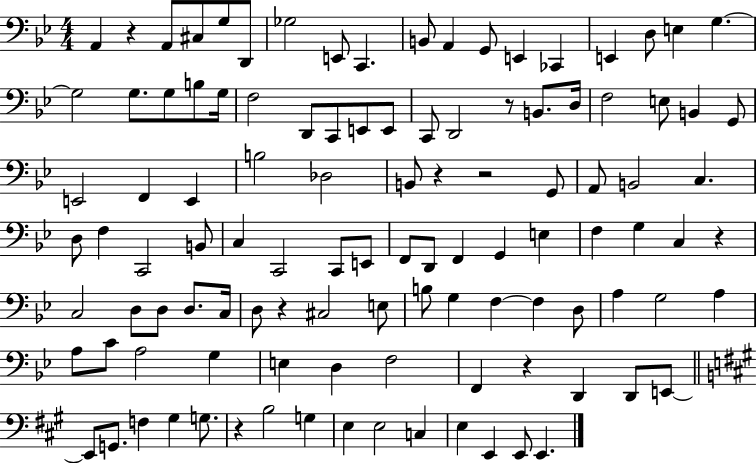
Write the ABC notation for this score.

X:1
T:
M:4/4
L:1/8
K:Bb clef=bass
A,,2 z2 A,, ^C, G, D,, | _G,4 =E,, C,,3 | =B,, A,,2 G,, =E,,2 _C,,2 | =E,,2 D, =E,2 G,3- |
G,4 G,3/2 G, =B, G,/2 | F,4 D,, C,, =E,, =E,, | C,, D,,4 z =B,,3/2 D,/2 | F,4 =E, =B,,2 G,, |
=E,,4 F,,2 =E,,2 | =B,4 _D,4 | =B,, z2 z4 G,, | A,, =B,,4 C,3 |
D, F,2 C,,4 =B,, | C,2 C,,4 C,, =E,, | F,, D,, F,,2 G,,2 =E,2 | F,2 G,2 C,2 z2 |
C,4 D, D, D,3/2 C,/2 | D, z2 ^C,4 =E, | =B, G,2 F,2- F,2 D, | A,2 G,4 A,2 |
A, C A,4 G,2 | =E,2 D,2 F,4 | F,,2 z2 D,,2 D,, =E,,- ||
K:A clef=bass
E,, =G,,3/2 =F,2 ^G,2 =G,3/2 | z2 B,4 =G,2 | E,2 E,4 =C,2 | E,2 E,,2 E,, E,,3 |]